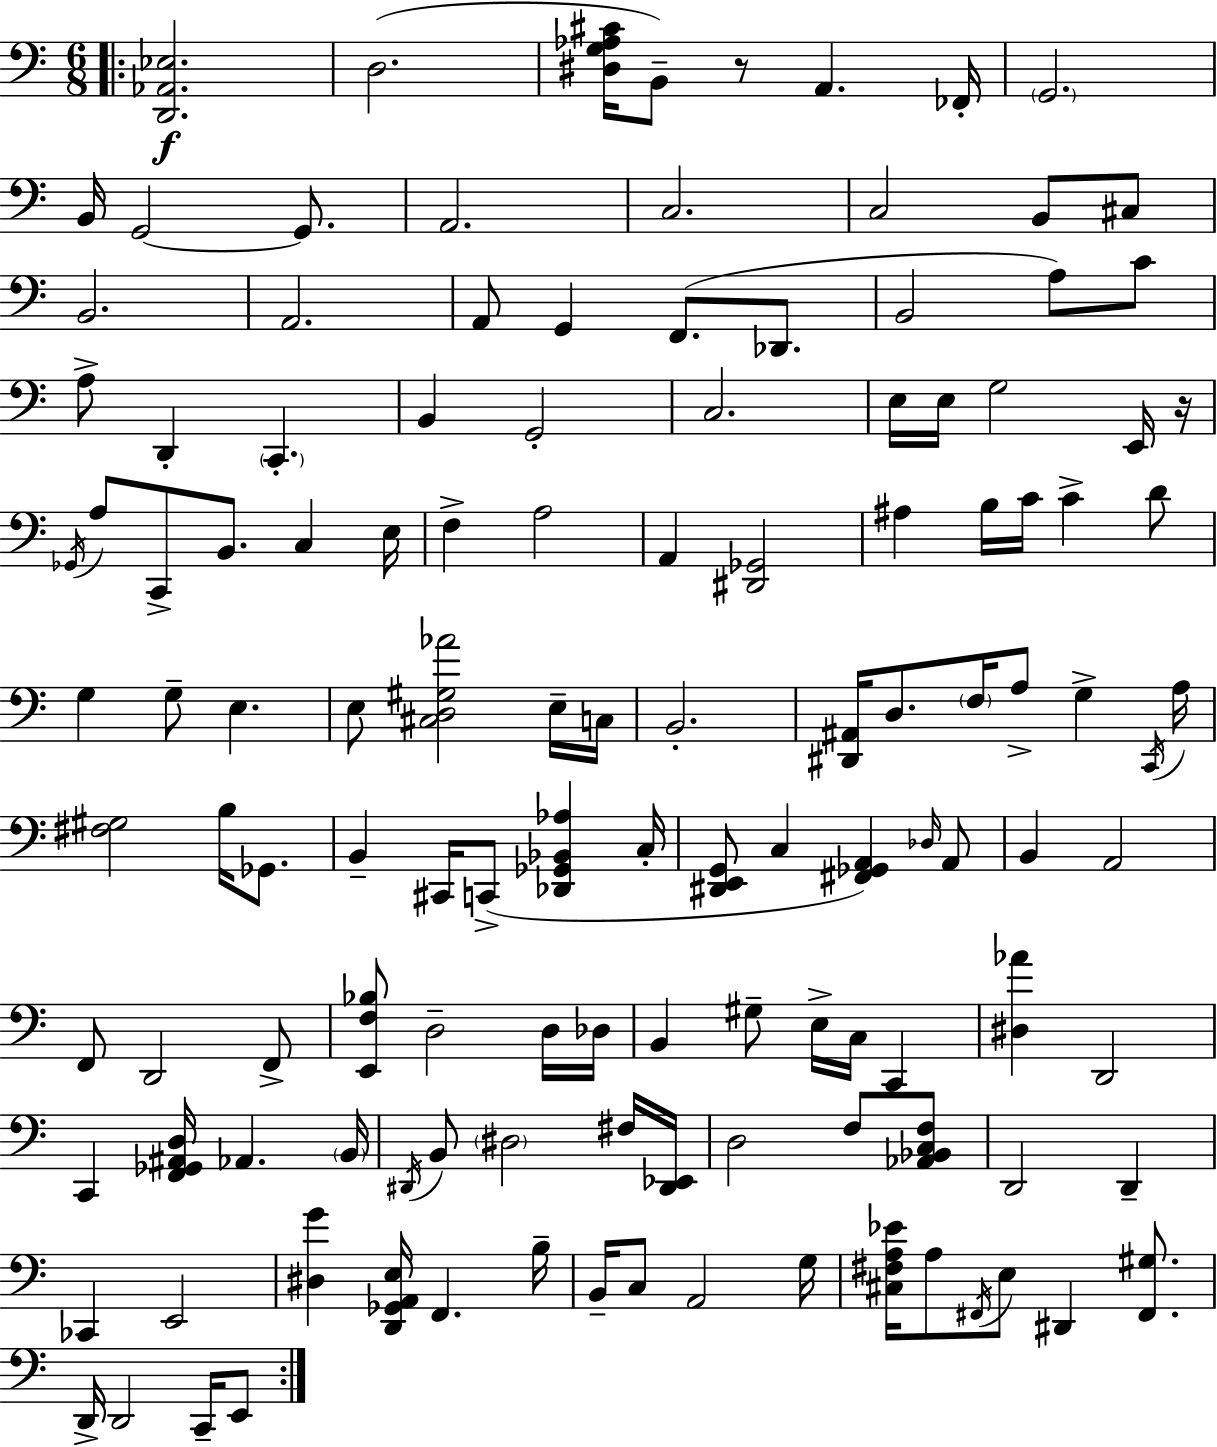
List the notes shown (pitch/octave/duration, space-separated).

[D2,Ab2,Eb3]/h. D3/h. [D#3,G3,Ab3,C#4]/s B2/e R/e A2/q. Fb2/s G2/h. B2/s G2/h G2/e. A2/h. C3/h. C3/h B2/e C#3/e B2/h. A2/h. A2/e G2/q F2/e. Db2/e. B2/h A3/e C4/e A3/e D2/q C2/q. B2/q G2/h C3/h. E3/s E3/s G3/h E2/s R/s {Gb2/s} A3/e C2/e B2/e. C3/q E3/s F3/q A3/h A2/q [D#2,Gb2]/h A#3/q B3/s C4/s C4/q D4/e G3/q G3/e E3/q. E3/e [C#3,D3,G#3,Ab4]/h E3/s C3/s B2/h. [D#2,A#2]/s D3/e. F3/s A3/e G3/q {C2/s} A3/s [F#3,G#3]/h B3/s Gb2/e. B2/q C#2/s C2/e [Db2,Gb2,Bb2,Ab3]/q C3/s [D#2,E2,G2]/e C3/q [F#2,Gb2,A2]/q {Db3/s} A2/e B2/q A2/h F2/e D2/h F2/e [E2,F3,Bb3]/e D3/h D3/s Db3/s B2/q G#3/e E3/s C3/s C2/q [D#3,Ab4]/q D2/h C2/q [F2,Gb2,A#2,D3]/s Ab2/q. B2/s {D#2/s} B2/e D#3/h F#3/s [D#2,Eb2]/s D3/h F3/e [Ab2,Bb2,C3,F3]/e D2/h D2/q Cb2/q E2/h [D#3,G4]/q [D2,Gb2,A2,E3]/s F2/q. B3/s B2/s C3/e A2/h G3/s [C#3,F#3,A3,Eb4]/s A3/e {F#2/s} E3/e D#2/q [F#2,G#3]/e. D2/s D2/h C2/s E2/e